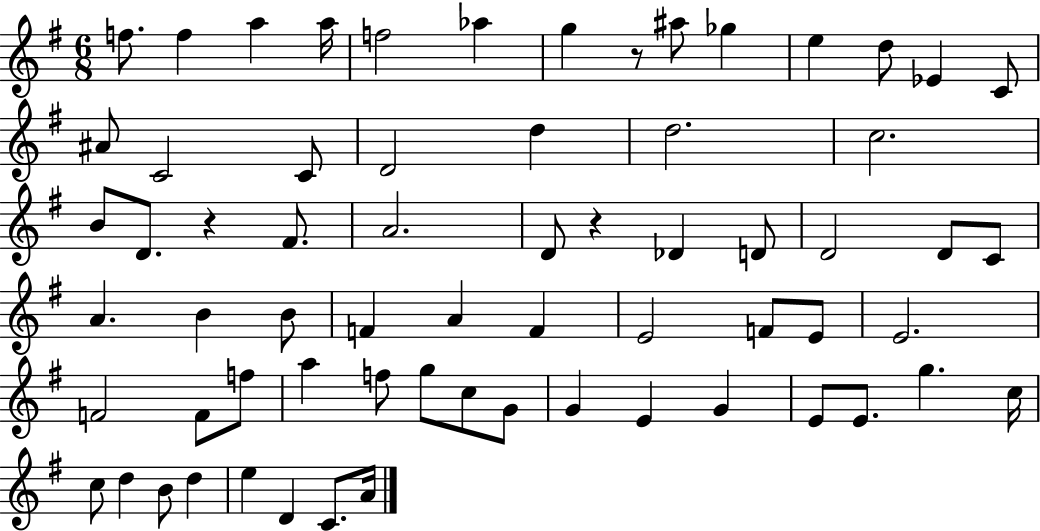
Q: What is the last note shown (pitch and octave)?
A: A4